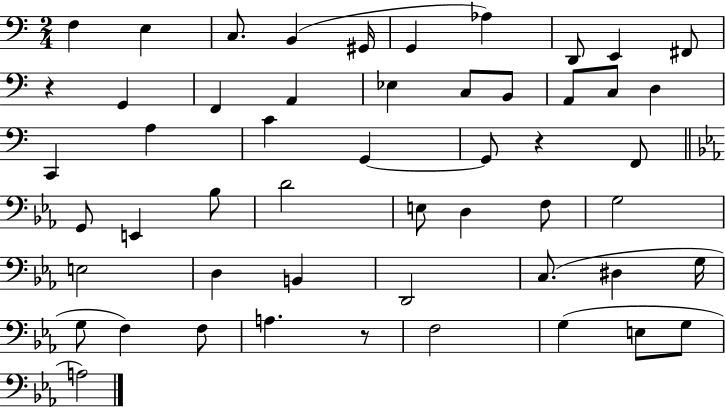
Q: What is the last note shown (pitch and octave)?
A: A3